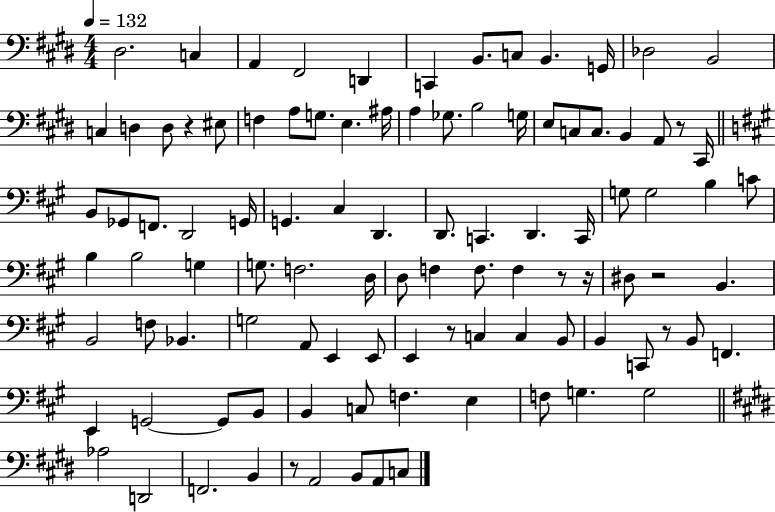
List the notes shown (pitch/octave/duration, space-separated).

D#3/h. C3/q A2/q F#2/h D2/q C2/q B2/e. C3/e B2/q. G2/s Db3/h B2/h C3/q D3/q D3/e R/q E#3/e F3/q A3/e G3/e. E3/q. A#3/s A3/q Gb3/e. B3/h G3/s E3/e C3/e C3/e. B2/q A2/e R/e C#2/s B2/e Gb2/e F2/e. D2/h G2/s G2/q. C#3/q D2/q. D2/e. C2/q. D2/q. C2/s G3/e G3/h B3/q C4/e B3/q B3/h G3/q G3/e. F3/h. D3/s D3/e F3/q F3/e. F3/q R/e R/s D#3/e R/h B2/q. B2/h F3/e Bb2/q. G3/h A2/e E2/q E2/e E2/q R/e C3/q C3/q B2/e B2/q C2/e R/e B2/e F2/q. E2/q G2/h G2/e B2/e B2/q C3/e F3/q. E3/q F3/e G3/q. G3/h Ab3/h D2/h F2/h. B2/q R/e A2/h B2/e A2/e C3/e